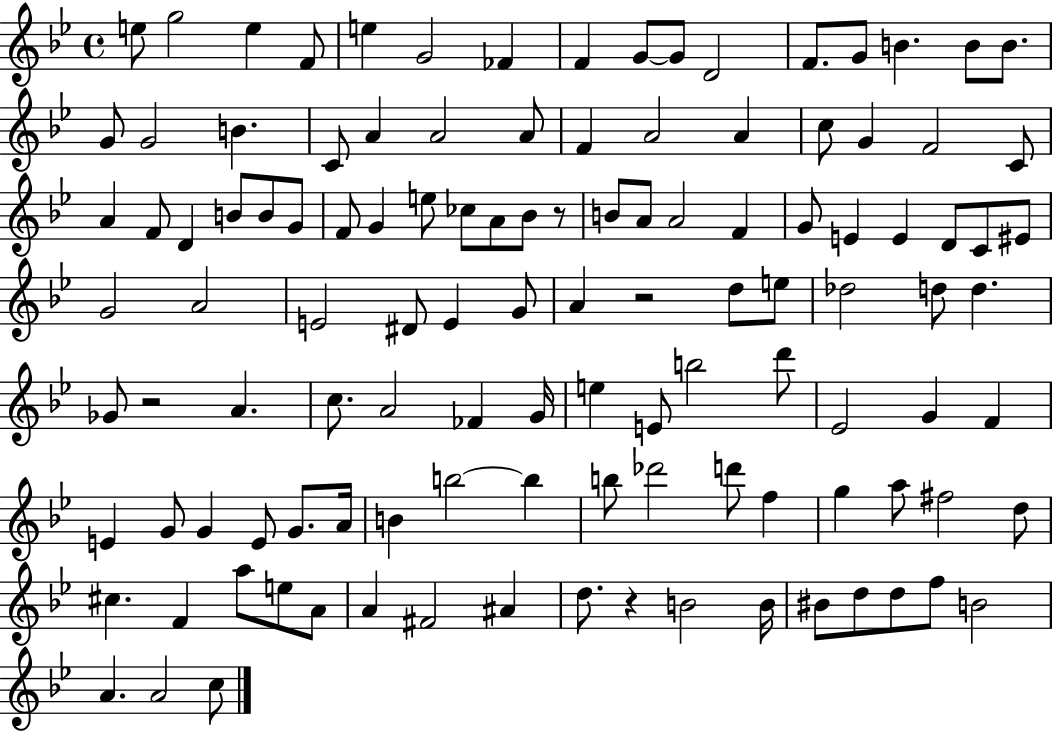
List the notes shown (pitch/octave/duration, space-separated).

E5/e G5/h E5/q F4/e E5/q G4/h Fb4/q F4/q G4/e G4/e D4/h F4/e. G4/e B4/q. B4/e B4/e. G4/e G4/h B4/q. C4/e A4/q A4/h A4/e F4/q A4/h A4/q C5/e G4/q F4/h C4/e A4/q F4/e D4/q B4/e B4/e G4/e F4/e G4/q E5/e Cb5/e A4/e Bb4/e R/e B4/e A4/e A4/h F4/q G4/e E4/q E4/q D4/e C4/e E#4/e G4/h A4/h E4/h D#4/e E4/q G4/e A4/q R/h D5/e E5/e Db5/h D5/e D5/q. Gb4/e R/h A4/q. C5/e. A4/h Fb4/q G4/s E5/q E4/e B5/h D6/e Eb4/h G4/q F4/q E4/q G4/e G4/q E4/e G4/e. A4/s B4/q B5/h B5/q B5/e Db6/h D6/e F5/q G5/q A5/e F#5/h D5/e C#5/q. F4/q A5/e E5/e A4/e A4/q F#4/h A#4/q D5/e. R/q B4/h B4/s B#4/e D5/e D5/e F5/e B4/h A4/q. A4/h C5/e